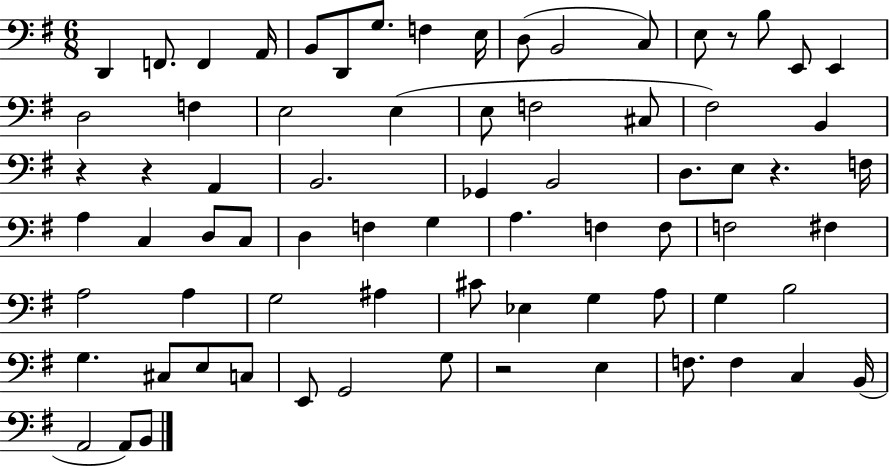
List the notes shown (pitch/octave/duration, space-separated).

D2/q F2/e. F2/q A2/s B2/e D2/e G3/e. F3/q E3/s D3/e B2/h C3/e E3/e R/e B3/e E2/e E2/q D3/h F3/q E3/h E3/q E3/e F3/h C#3/e F#3/h B2/q R/q R/q A2/q B2/h. Gb2/q B2/h D3/e. E3/e R/q. F3/s A3/q C3/q D3/e C3/e D3/q F3/q G3/q A3/q. F3/q F3/e F3/h F#3/q A3/h A3/q G3/h A#3/q C#4/e Eb3/q G3/q A3/e G3/q B3/h G3/q. C#3/e E3/e C3/e E2/e G2/h G3/e R/h E3/q F3/e. F3/q C3/q B2/s A2/h A2/e B2/e